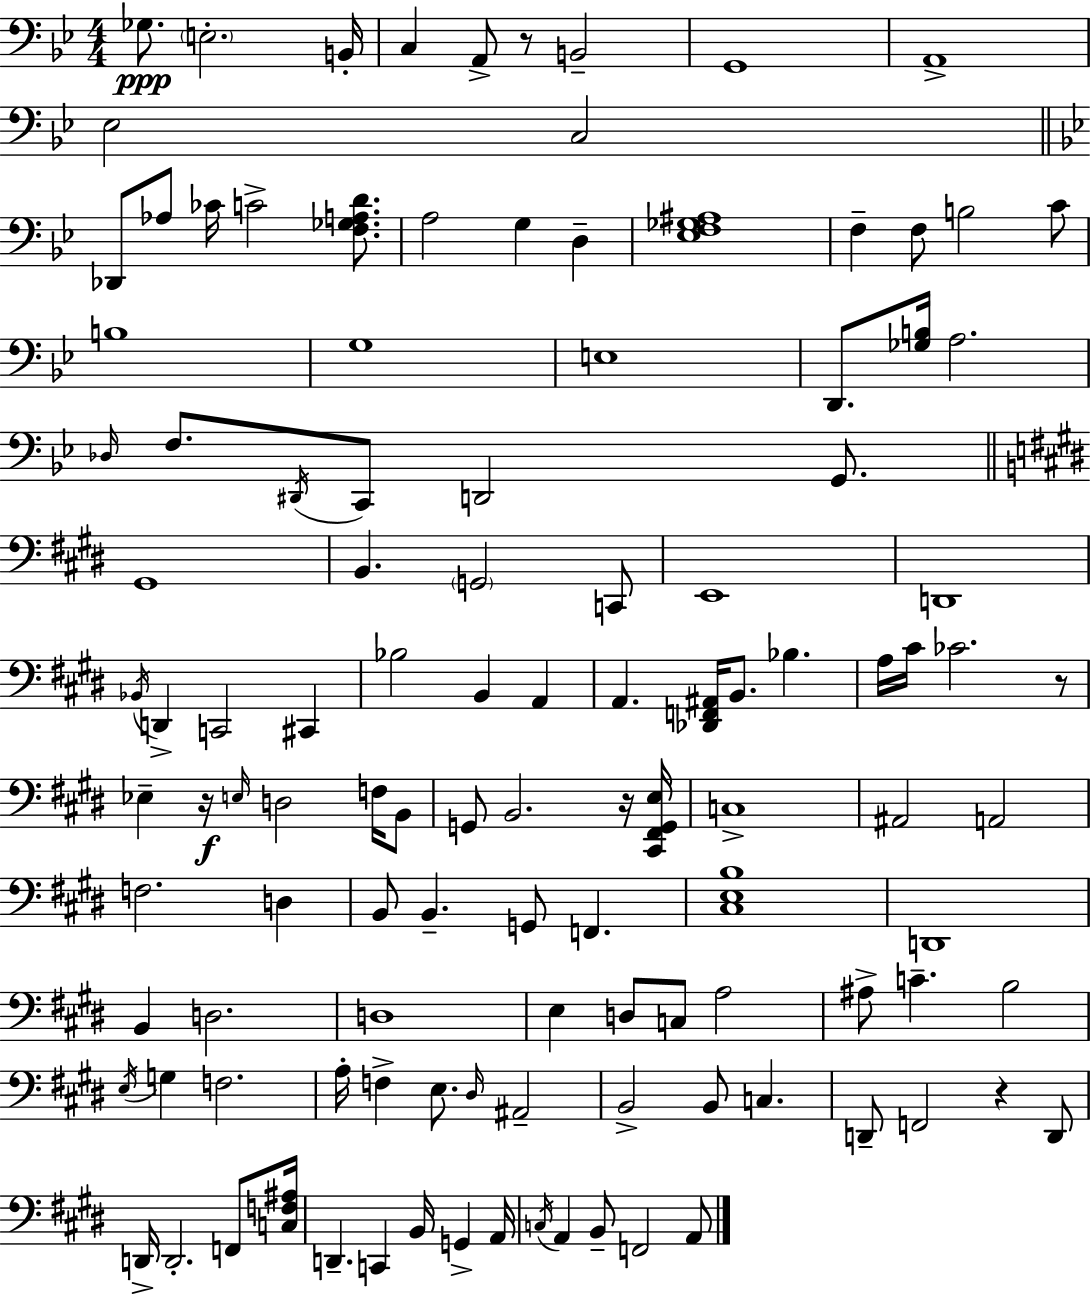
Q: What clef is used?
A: bass